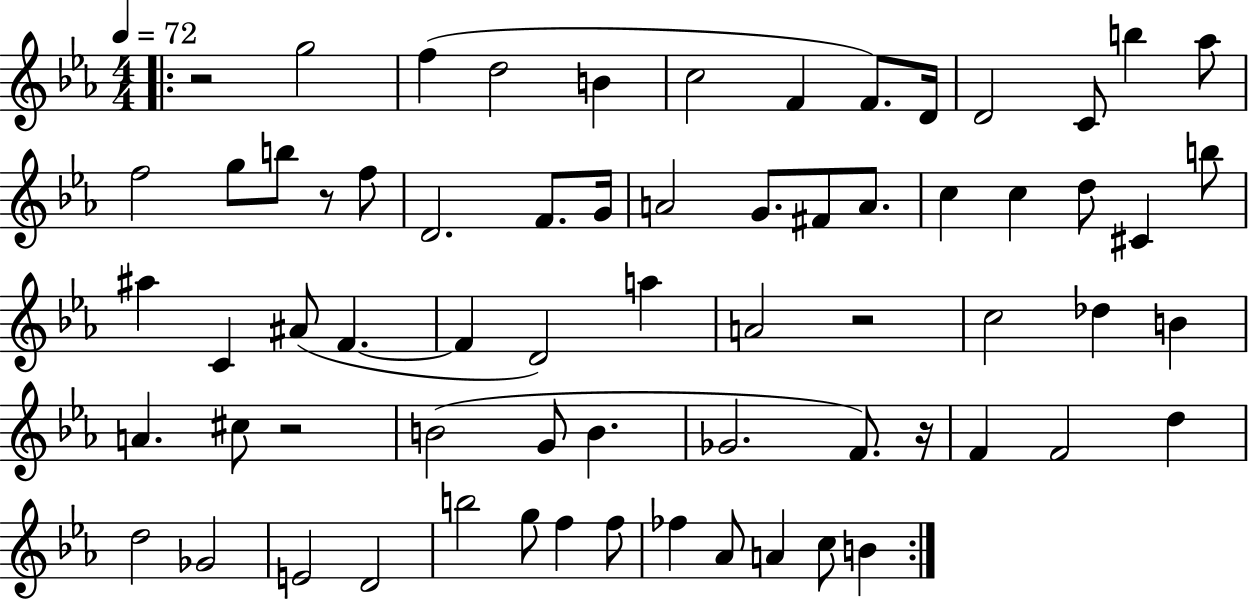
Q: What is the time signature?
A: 4/4